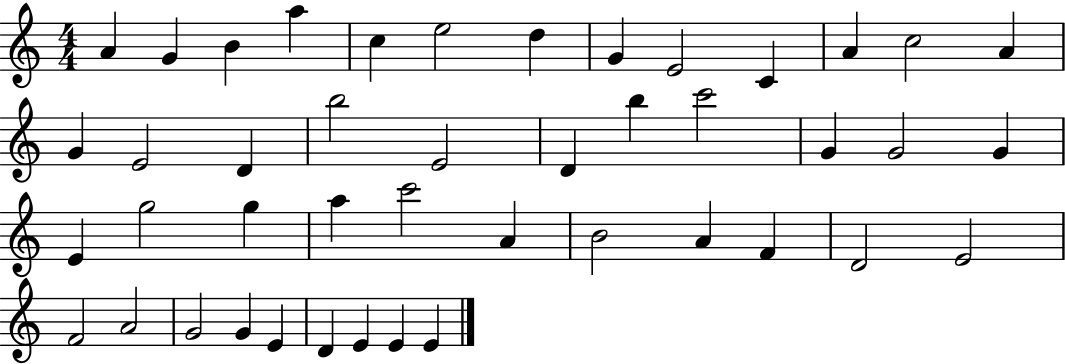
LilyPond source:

{
  \clef treble
  \numericTimeSignature
  \time 4/4
  \key c \major
  a'4 g'4 b'4 a''4 | c''4 e''2 d''4 | g'4 e'2 c'4 | a'4 c''2 a'4 | \break g'4 e'2 d'4 | b''2 e'2 | d'4 b''4 c'''2 | g'4 g'2 g'4 | \break e'4 g''2 g''4 | a''4 c'''2 a'4 | b'2 a'4 f'4 | d'2 e'2 | \break f'2 a'2 | g'2 g'4 e'4 | d'4 e'4 e'4 e'4 | \bar "|."
}